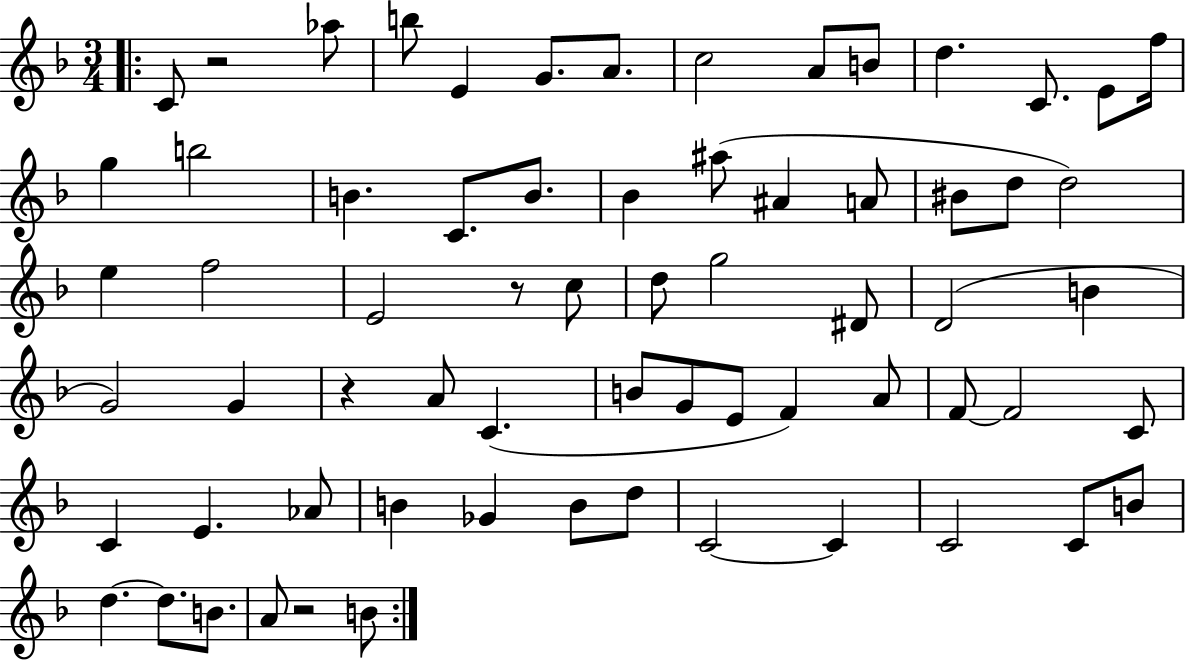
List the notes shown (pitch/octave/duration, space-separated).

C4/e R/h Ab5/e B5/e E4/q G4/e. A4/e. C5/h A4/e B4/e D5/q. C4/e. E4/e F5/s G5/q B5/h B4/q. C4/e. B4/e. Bb4/q A#5/e A#4/q A4/e B#4/e D5/e D5/h E5/q F5/h E4/h R/e C5/e D5/e G5/h D#4/e D4/h B4/q G4/h G4/q R/q A4/e C4/q. B4/e G4/e E4/e F4/q A4/e F4/e F4/h C4/e C4/q E4/q. Ab4/e B4/q Gb4/q B4/e D5/e C4/h C4/q C4/h C4/e B4/e D5/q. D5/e. B4/e. A4/e R/h B4/e